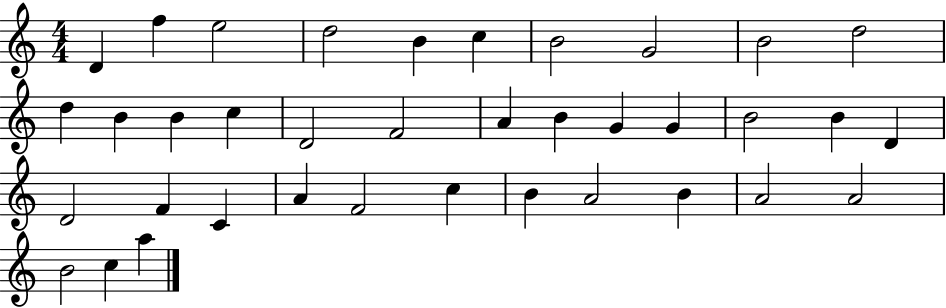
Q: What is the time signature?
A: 4/4